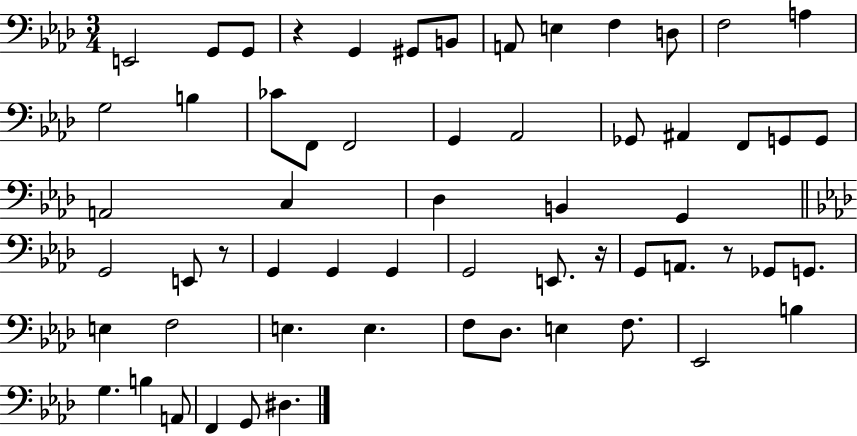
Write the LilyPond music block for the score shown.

{
  \clef bass
  \numericTimeSignature
  \time 3/4
  \key aes \major
  e,2 g,8 g,8 | r4 g,4 gis,8 b,8 | a,8 e4 f4 d8 | f2 a4 | \break g2 b4 | ces'8 f,8 f,2 | g,4 aes,2 | ges,8 ais,4 f,8 g,8 g,8 | \break a,2 c4 | des4 b,4 g,4 | \bar "||" \break \key f \minor g,2 e,8 r8 | g,4 g,4 g,4 | g,2 e,8. r16 | g,8 a,8. r8 ges,8 g,8. | \break e4 f2 | e4. e4. | f8 des8. e4 f8. | ees,2 b4 | \break g4. b4 a,8 | f,4 g,8 dis4. | \bar "|."
}